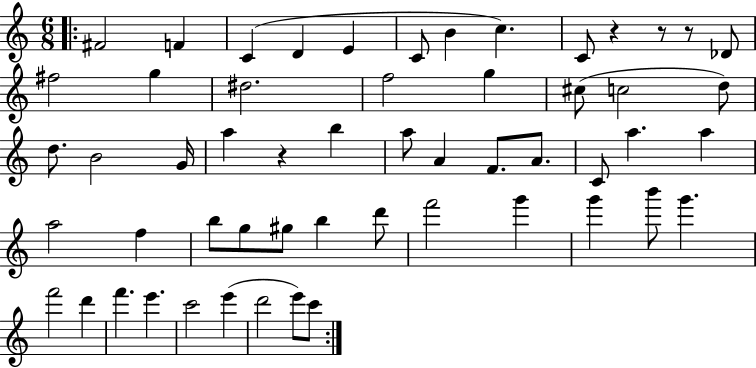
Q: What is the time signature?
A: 6/8